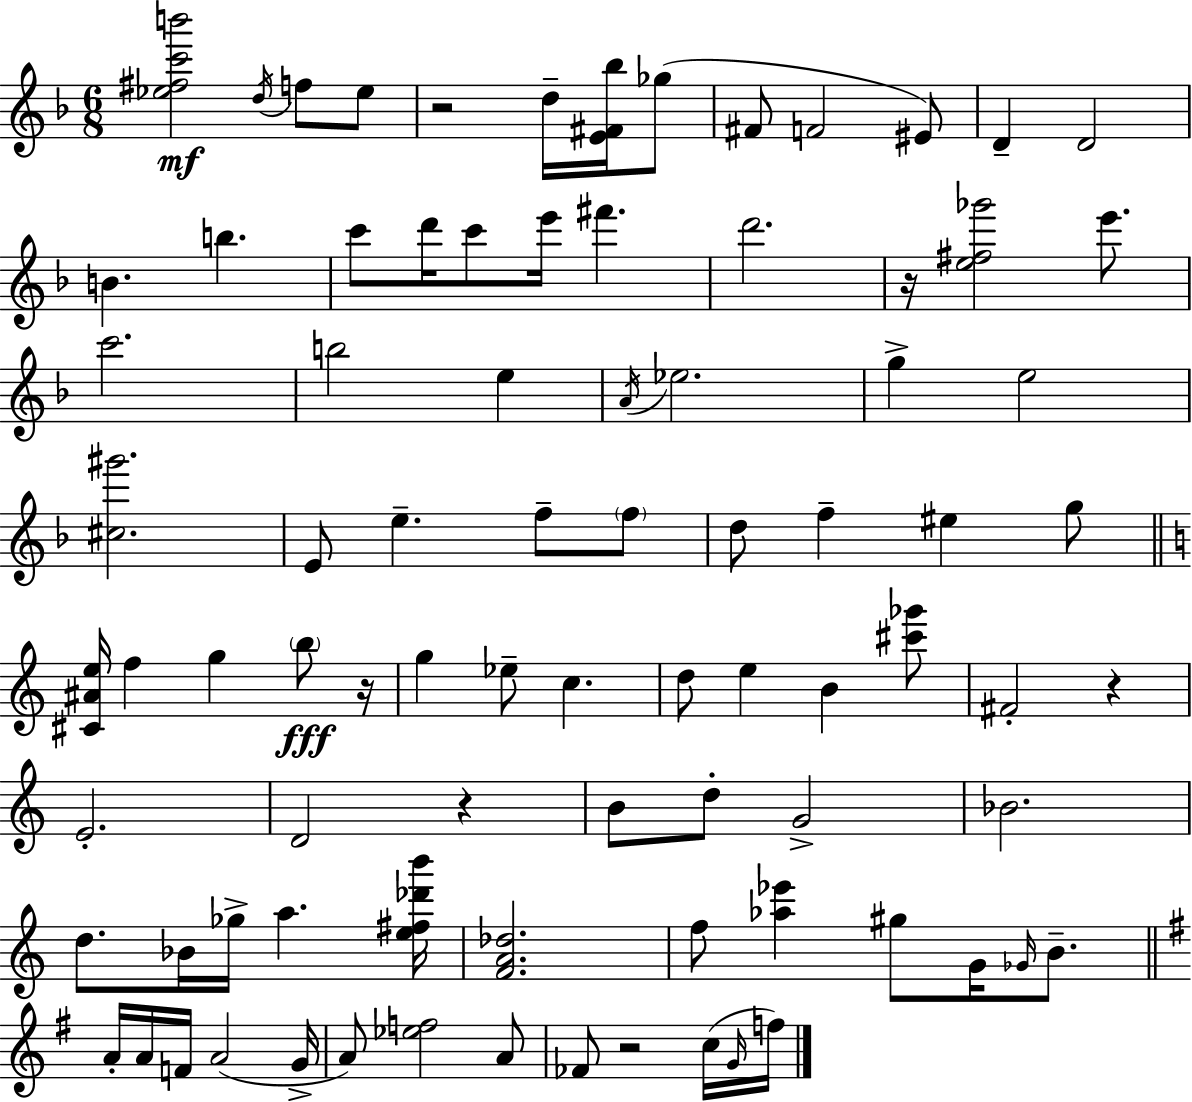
{
  \clef treble
  \numericTimeSignature
  \time 6/8
  \key f \major
  <ees'' fis'' c''' b'''>2\mf \acciaccatura { d''16 } f''8 ees''8 | r2 d''16-- <e' fis' bes''>16 ges''8( | fis'8 f'2 eis'8) | d'4-- d'2 | \break b'4. b''4. | c'''8 d'''16 c'''8 e'''16 fis'''4. | d'''2. | r16 <e'' fis'' ges'''>2 e'''8. | \break c'''2. | b''2 e''4 | \acciaccatura { a'16 } ees''2. | g''4-> e''2 | \break <cis'' gis'''>2. | e'8 e''4.-- f''8-- \parenthesize f''8 | d''8 f''4-- eis''4 g''8 | \bar "||" \break \key a \minor <cis' ais' e''>16 f''4 g''4 \parenthesize b''8\fff r16 | g''4 ees''8-- c''4. | d''8 e''4 b'4 <cis''' ges'''>8 | fis'2-. r4 | \break e'2.-. | d'2 r4 | b'8 d''8-. g'2-> | bes'2. | \break d''8. bes'16 ges''16-> a''4. <e'' fis'' des''' b'''>16 | <f' a' des''>2. | f''8 <aes'' ees'''>4 gis''8 g'16 \grace { ges'16 } b'8.-- | \bar "||" \break \key g \major a'16-. a'16 f'16 a'2( g'16-> | a'8) <ees'' f''>2 a'8 | fes'8 r2 c''16( \grace { g'16 } f''16) | \bar "|."
}